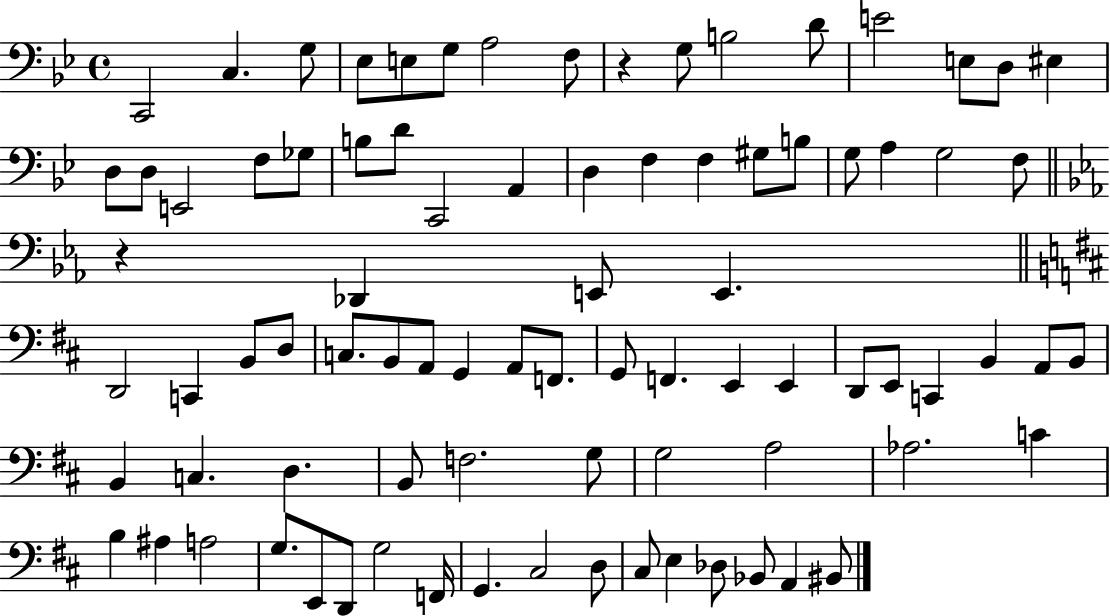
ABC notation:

X:1
T:
M:C
L:1/8
K:Bb clef=bass
C,,4 C,3 G, | E, =E, G, A,4 F, | z2 G, =B,4 D | =E4 =E, D, ^E,2 |
D, D, =E,,4 F, _G, | =B, D C,,4 A,,2 | D,2 F,2 F,2 ^G, =B, | G, A,2 G,4 F, ||
K:Eb clef=bass
z2 _D,,2 =E,, =E,,3 ||
K:D clef=bass
D,,4 =C,,2 B,, D, | =C,3/2 B,, A,, G,,2 A,, =F,,3/2 | G,, =F,,3 E,,2 E,,2 | D,, E,, =C,,2 B,,2 A,, B,, |
B,,2 =C,3 D,3 | B,, =F,6 G, | G,4 A,4 | _A,6 =C2 |
B,2 ^A,2 =A,4 | G,3/2 E,, D,, G,4 =F,,/2 | G,,3 C,4 D, | C, E,2 _D, _B,, A,,2 ^B,, |]